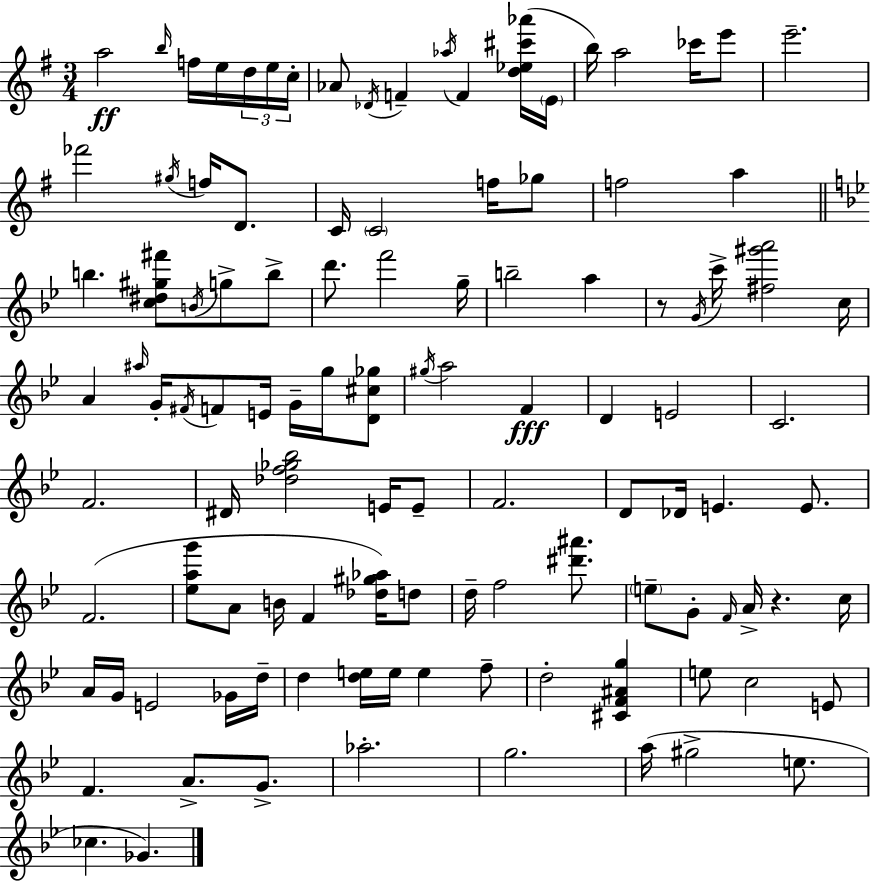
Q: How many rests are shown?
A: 2